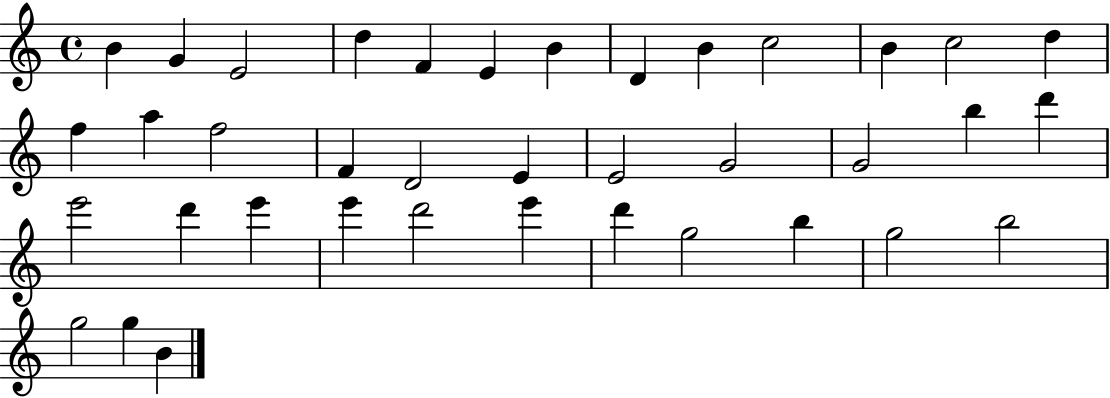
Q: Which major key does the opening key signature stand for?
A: C major